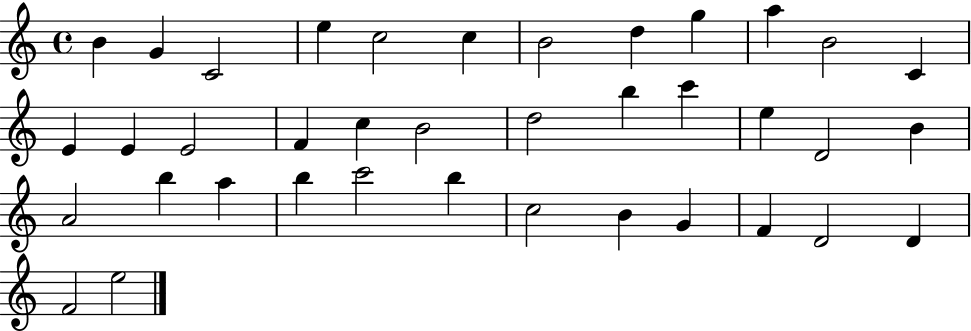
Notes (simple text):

B4/q G4/q C4/h E5/q C5/h C5/q B4/h D5/q G5/q A5/q B4/h C4/q E4/q E4/q E4/h F4/q C5/q B4/h D5/h B5/q C6/q E5/q D4/h B4/q A4/h B5/q A5/q B5/q C6/h B5/q C5/h B4/q G4/q F4/q D4/h D4/q F4/h E5/h